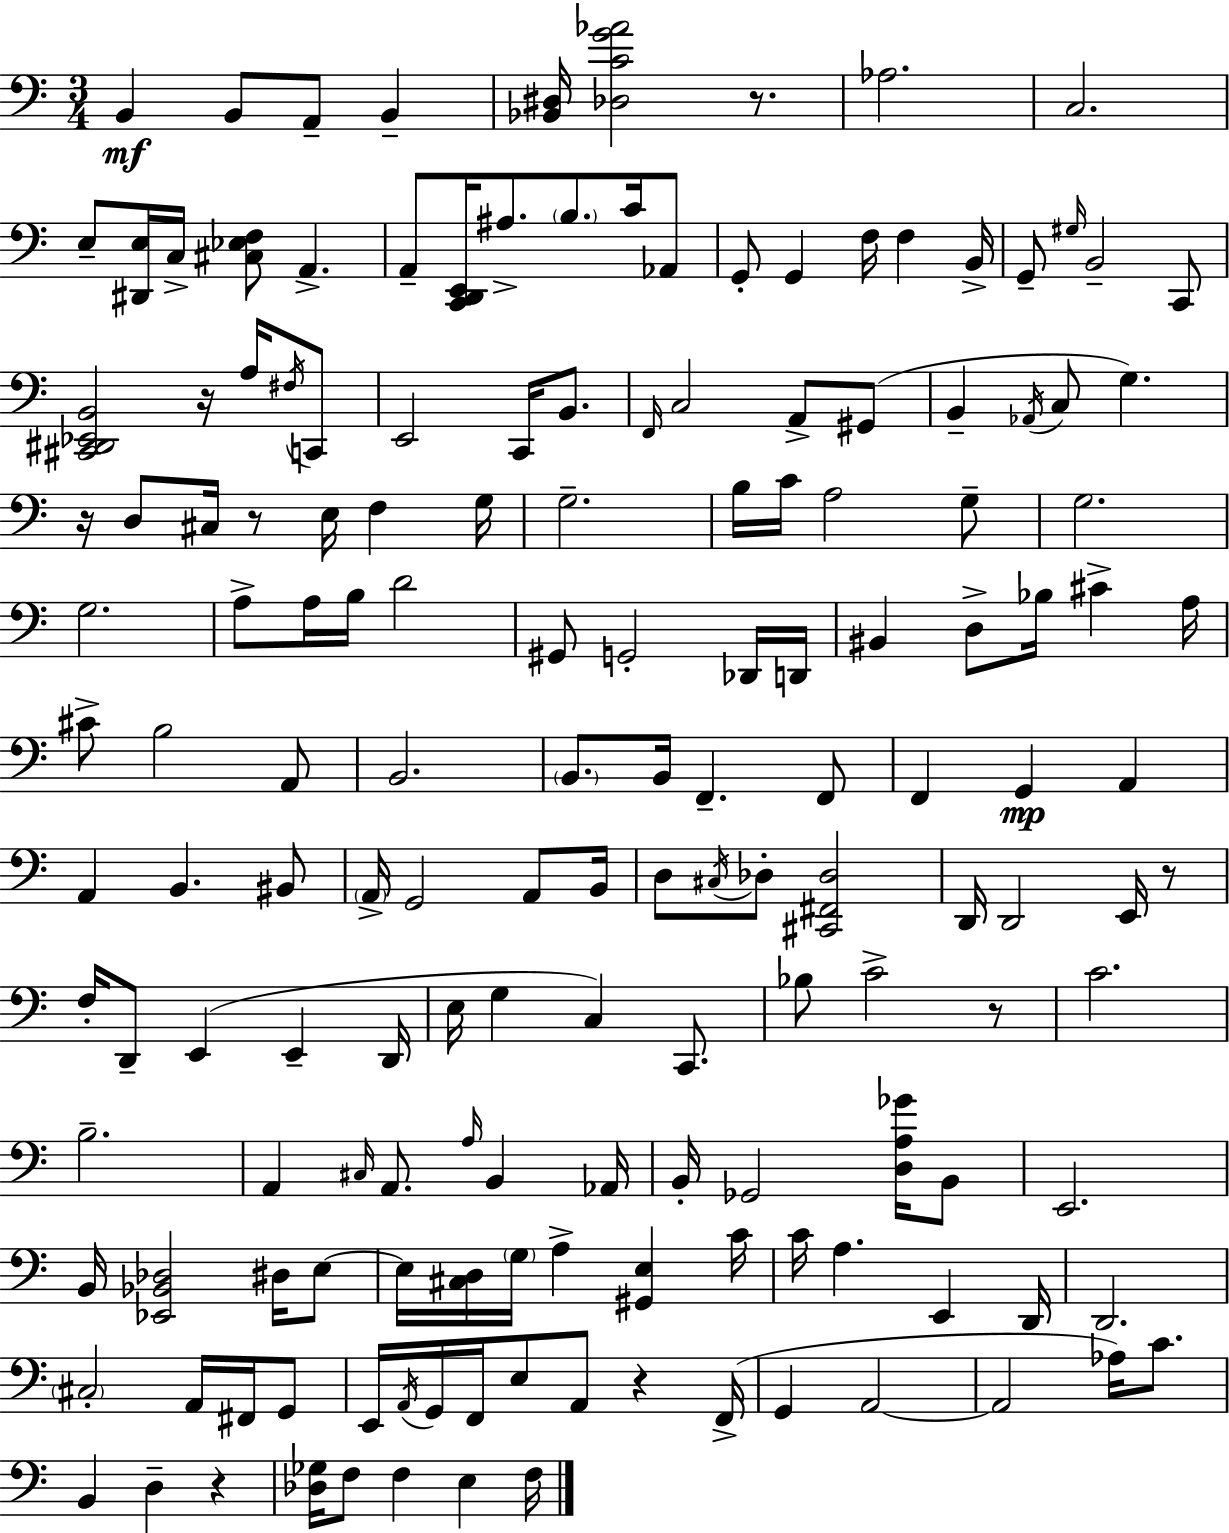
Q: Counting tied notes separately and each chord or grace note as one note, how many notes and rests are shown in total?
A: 163